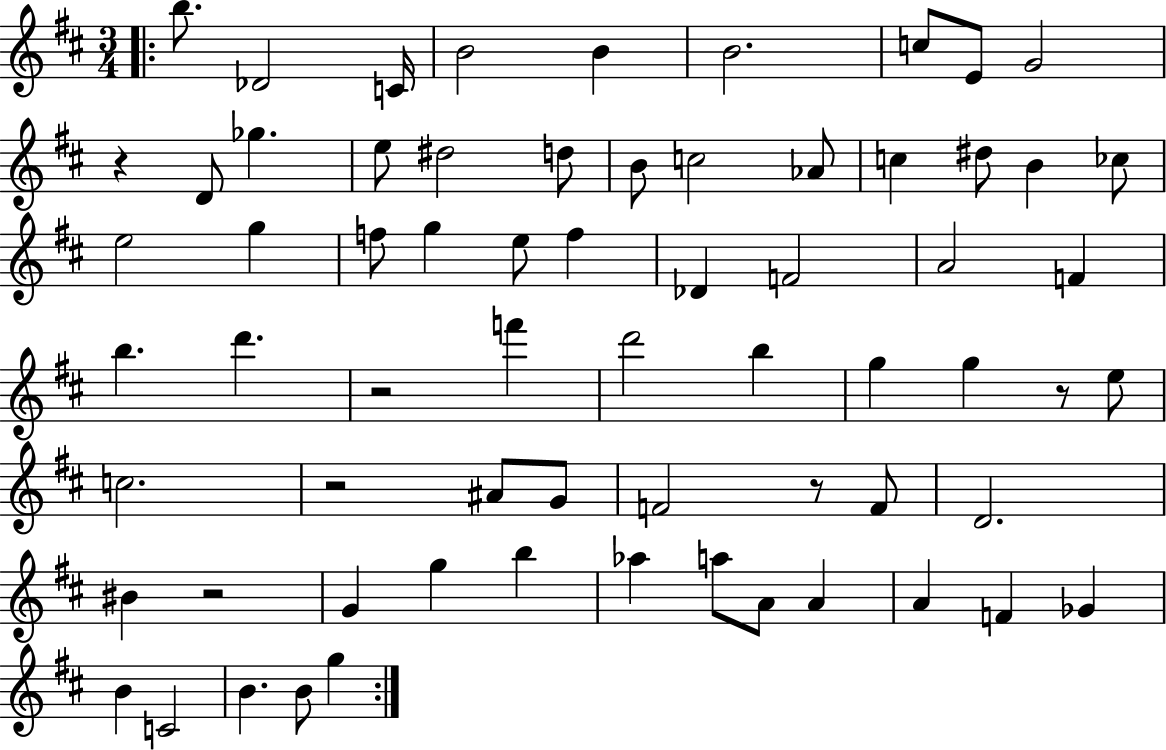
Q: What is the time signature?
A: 3/4